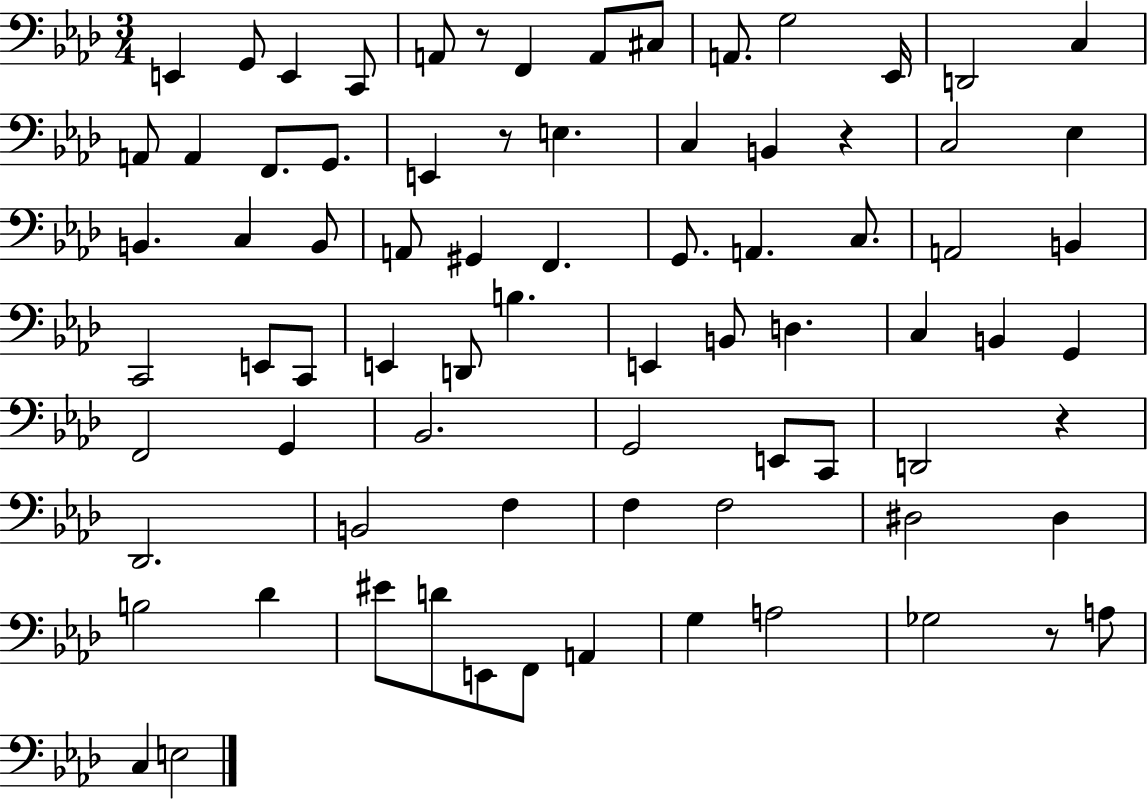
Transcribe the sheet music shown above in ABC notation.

X:1
T:
M:3/4
L:1/8
K:Ab clef=bass
=E,,2 G,, =E,,2 C,, | =A,, z F,,2 =A,, ^C, | =A,,3/2 G,4 E,,/2 | =D,,4 C,2 |
=A,, =A,,2 F,,3/2 G,,3/2 | =E,,2 z =E,3 | C,2 =B,,2 z2 | C,4 E,2 |
=B,,3 C,2 =B,, | =A,, ^G,,2 F,,3 | G,,3/2 =A,,3 C,3/2 | =A,,4 =B,,2 |
C,,4 =E,, C,, | =E,,2 =D,, =B,3 | =E,,2 =B,, =D,3 | C,2 =B,,2 G,,2 |
F,,4 G,,2 | B,,6 | G,,4 =E,, C,, | =D,,4 z2 |
D,,6 | =B,,4 F,2 | F,2 F,4 | ^D,4 ^D,2 |
=B,4 D2 | ^E =D =E,, F,, =A,,2 | G,2 =A,4 | _G,4 z =A, |
C,2 =E,4 |]